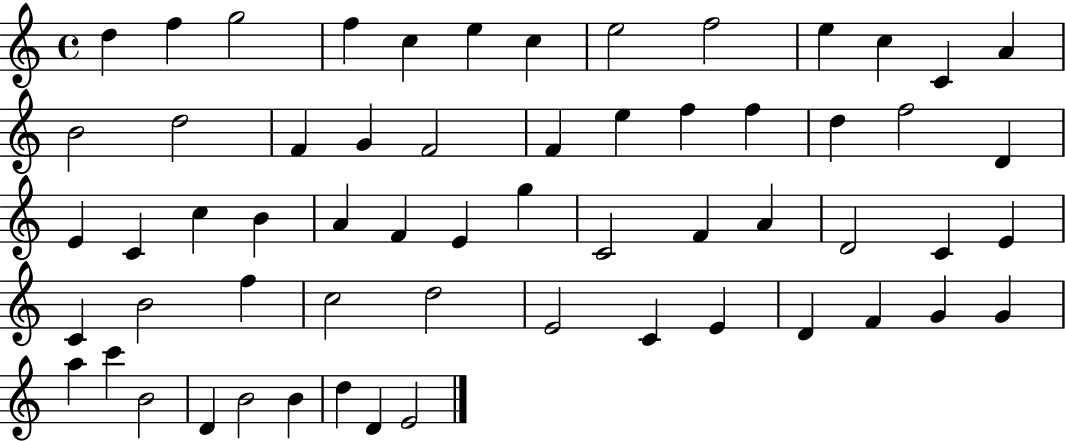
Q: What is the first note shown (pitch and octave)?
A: D5